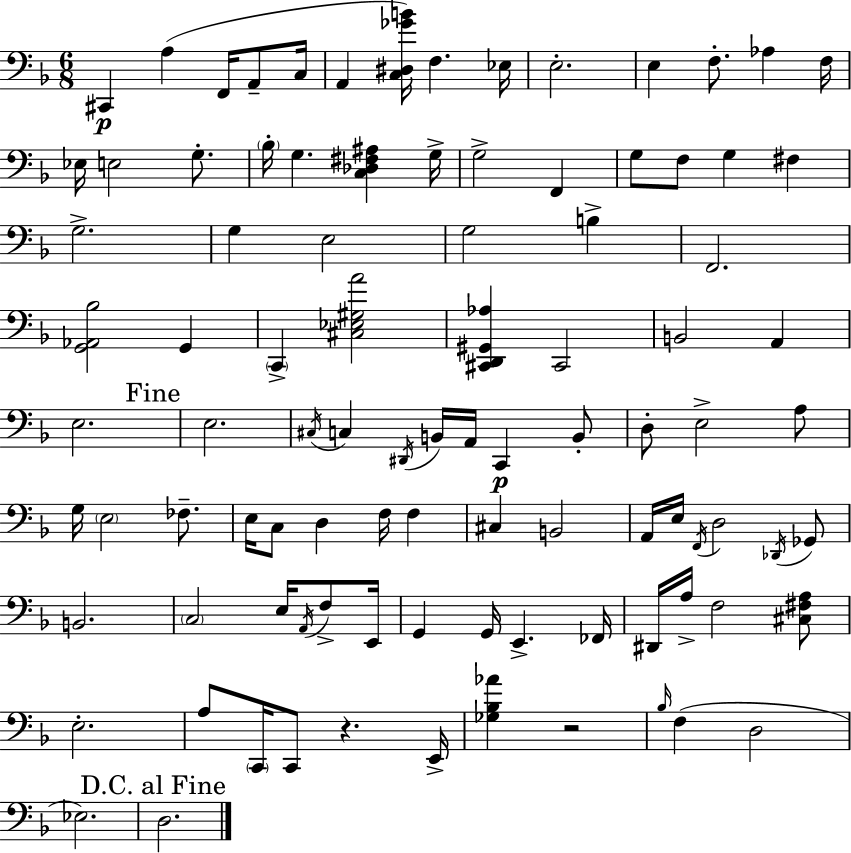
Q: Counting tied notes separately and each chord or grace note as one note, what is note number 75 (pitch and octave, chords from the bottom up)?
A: E2